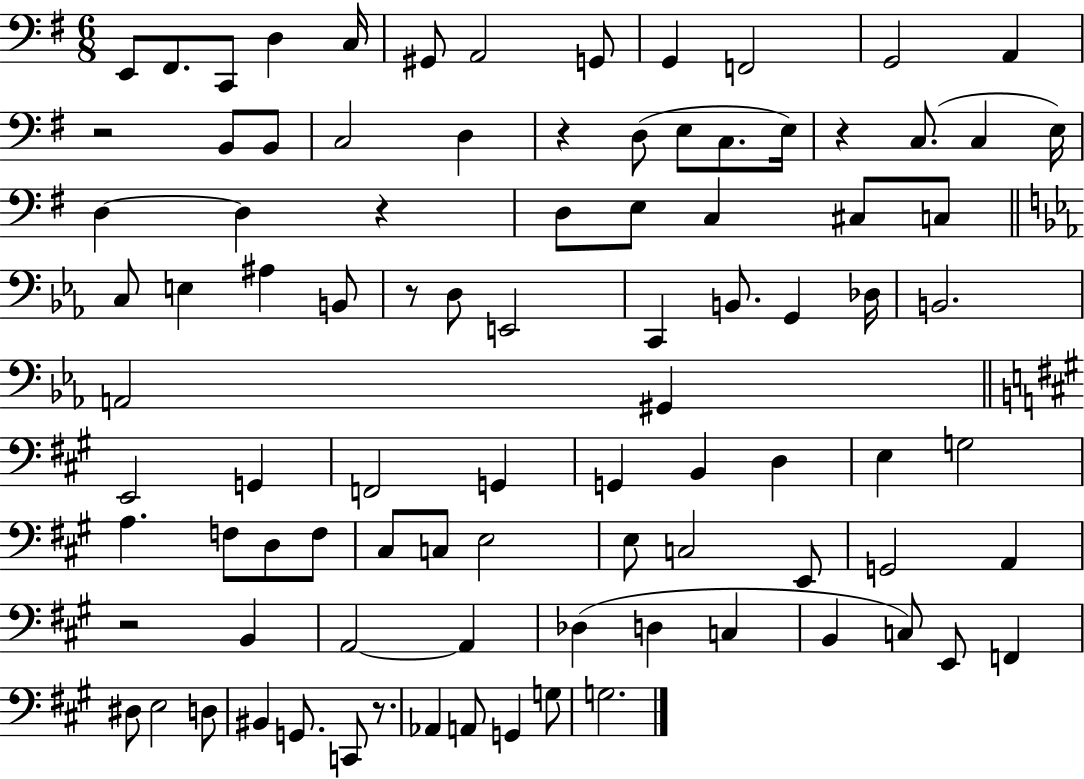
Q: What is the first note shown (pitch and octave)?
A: E2